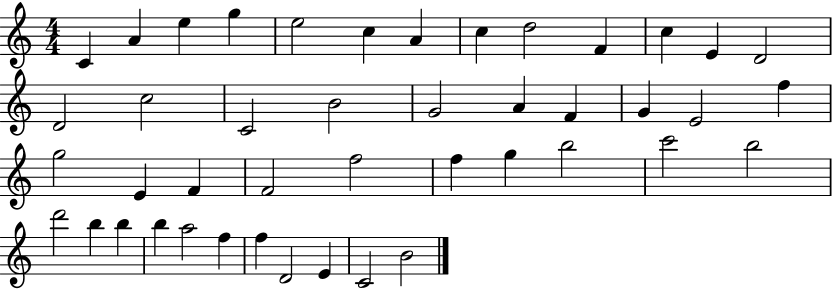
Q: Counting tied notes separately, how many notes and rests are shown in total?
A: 44